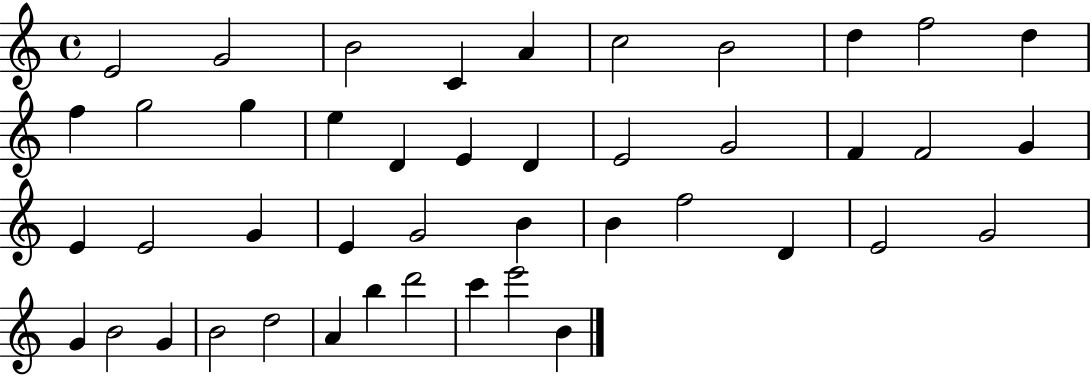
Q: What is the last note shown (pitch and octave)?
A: B4